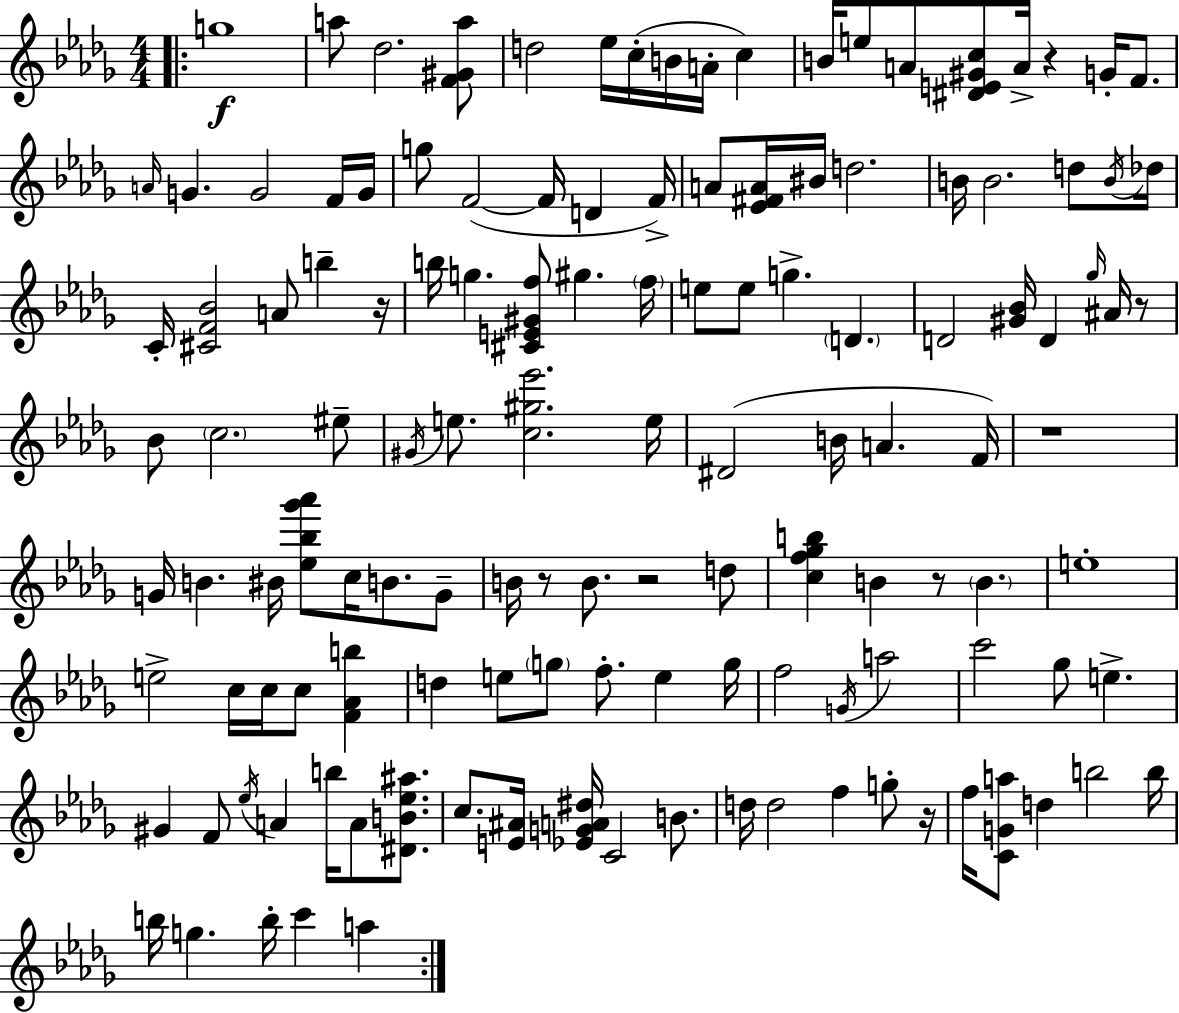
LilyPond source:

{
  \clef treble
  \numericTimeSignature
  \time 4/4
  \key bes \minor
  \repeat volta 2 { \bar ".|:" g''1\f | a''8 des''2. <f' gis' a''>8 | d''2 ees''16 c''16-.( b'16 a'16-. c''4) | b'16 e''8 a'8 <dis' e' gis' c''>8 a'16-> r4 g'16-. f'8. | \break \grace { a'16 } g'4. g'2 f'16 g'16 | g''8 f'2~( f'16 d'4 f'16->) | a'8 <ees' fis' a'>16 bis'16 d''2. | b'16 b'2. d''8 \acciaccatura { b'16 } des''16 | \break c'16-. <cis' f' bes'>2 a'8 b''4-- r16 | b''16 g''4. <cis' e' gis' f''>8 gis''4. \parenthesize f''16 | e''8 e''8 g''4.-> \parenthesize d'4. | d'2 <gis' bes'>16 d'4 \grace { ges''16 } ais'16 r8 | \break bes'8 \parenthesize c''2. eis''8-- | \acciaccatura { gis'16 } e''8. <c'' gis'' ees'''>2. e''16 | dis'2( b'16 a'4. f'16) | r1 | \break g'16 b'4. bis'16 <ees'' bes'' ges''' aes'''>8 c''16 b'8. g'8-- | b'16 r8 b'8. r2 d''8 | <c'' f'' ges'' b''>4 b'4 r8 \parenthesize b'4. | e''1-. | \break e''2-> c''16 c''16 c''8 <f' aes' b''>4 | d''4 e''8 \parenthesize g''8 f''8.-. e''4 g''16 | f''2 \acciaccatura { g'16 } a''2 | c'''2 ges''8 e''4.-> | \break gis'4 f'8 \acciaccatura { ees''16 } a'4 b''16 a'8 <dis' b' ees'' ais''>8. | c''8. <e' ais'>16 <ees' g' a' dis''>16 c'2 b'8. | d''16 d''2 f''4 g''8-. r16 | f''16 <c' g' a''>8 d''4 b''2 b''16 | \break b''16 g''4. b''16-. c'''4 a''4 | }
}